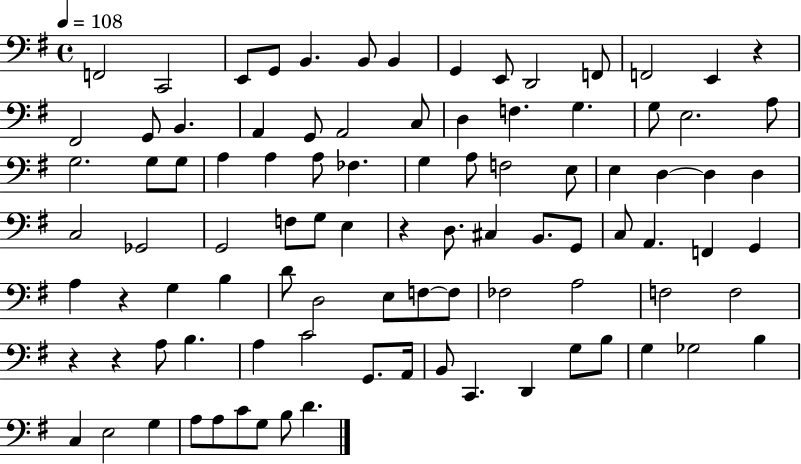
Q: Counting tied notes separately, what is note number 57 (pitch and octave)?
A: G3